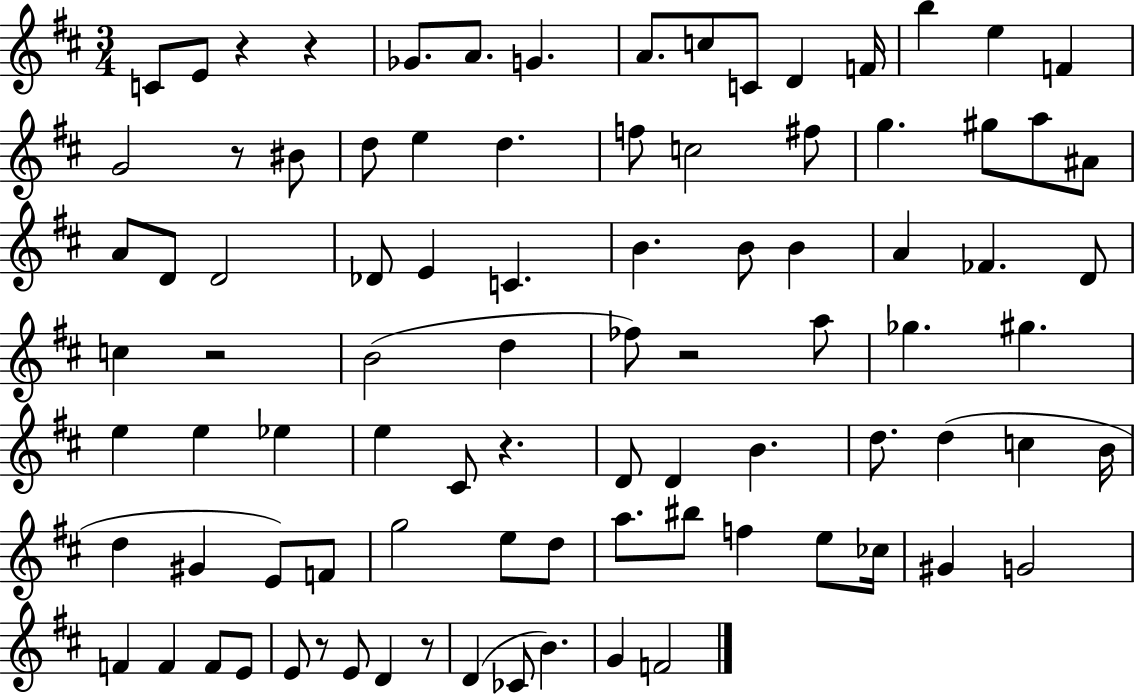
C4/e E4/e R/q R/q Gb4/e. A4/e. G4/q. A4/e. C5/e C4/e D4/q F4/s B5/q E5/q F4/q G4/h R/e B#4/e D5/e E5/q D5/q. F5/e C5/h F#5/e G5/q. G#5/e A5/e A#4/e A4/e D4/e D4/h Db4/e E4/q C4/q. B4/q. B4/e B4/q A4/q Fb4/q. D4/e C5/q R/h B4/h D5/q Fb5/e R/h A5/e Gb5/q. G#5/q. E5/q E5/q Eb5/q E5/q C#4/e R/q. D4/e D4/q B4/q. D5/e. D5/q C5/q B4/s D5/q G#4/q E4/e F4/e G5/h E5/e D5/e A5/e. B#5/e F5/q E5/e Cb5/s G#4/q G4/h F4/q F4/q F4/e E4/e E4/e R/e E4/e D4/q R/e D4/q Cb4/e B4/q. G4/q F4/h